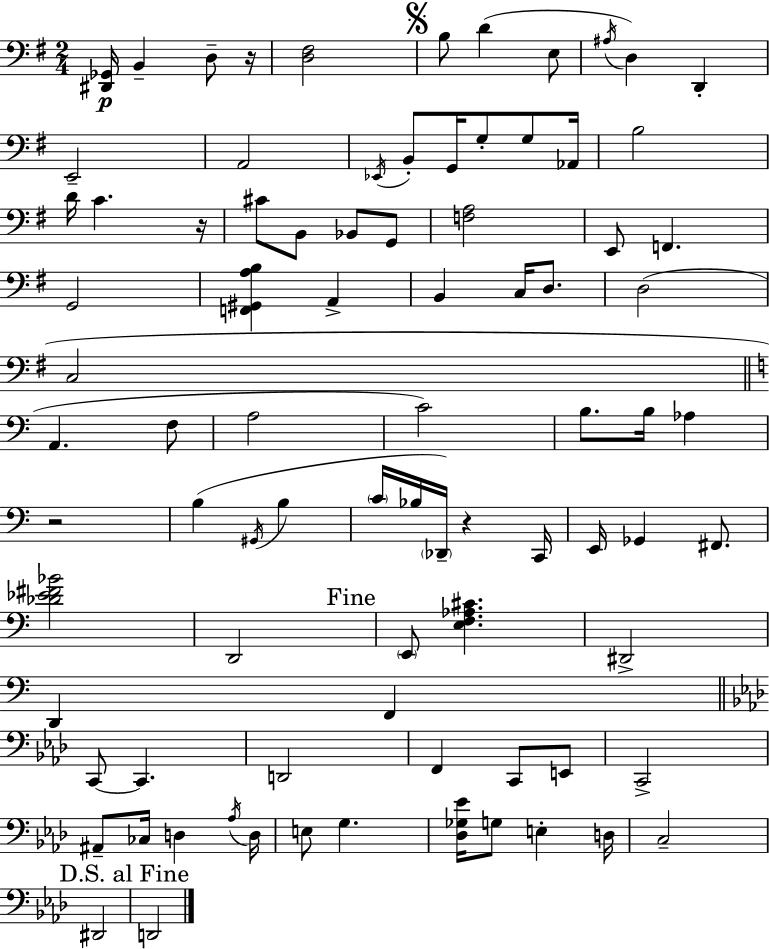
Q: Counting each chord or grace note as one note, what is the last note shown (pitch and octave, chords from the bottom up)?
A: D2